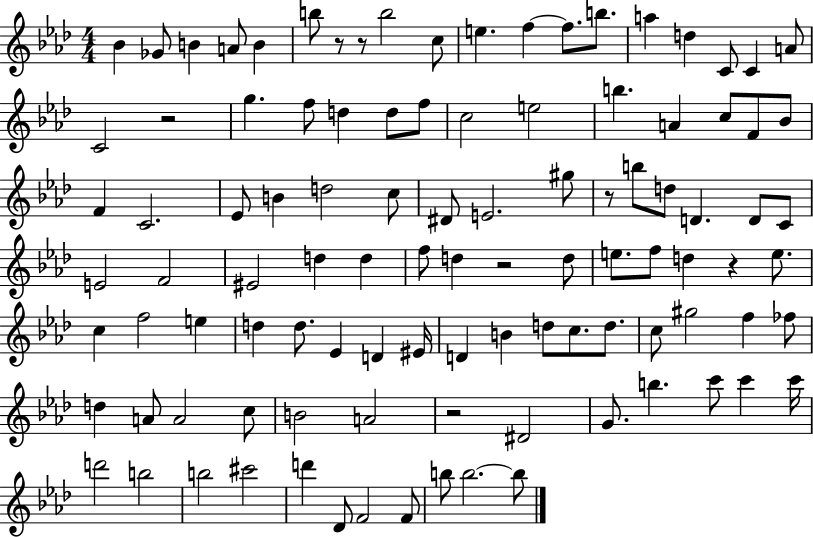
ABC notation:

X:1
T:
M:4/4
L:1/8
K:Ab
B2 _G =B2 =A =B2 | =b z z =b4 c | =e3 f2- f3/2 =b3/2 | =a2 =d2 C C2 =A |
C4 z4 | g3 f =d2 =d f | c4 =e4 | =b3 =A2 c F _B |
F2 C6 | E =B2 =d4 c | ^D =E6 ^g | z =b =d =D3 =D C |
=E4 F4 | ^E4 =d2 =d2 | f =d2 z4 =d | =e3/2 f =d2 z2 =e3/2 |
c2 f4 =e2 | =d2 =d3/2 E2 =D2 ^E/2 | =D2 =B2 =d c3/2 =d3/2 | c ^g4 f2 _f |
=d2 =A =A4 c | =B4 =A4 | z4 ^D4 | G3/2 =b3 c' c'2 c'/2 |
=d'4 =b4 | =b4 ^c'4 | =d'2 _D F4 F | =b =b6- =b |]